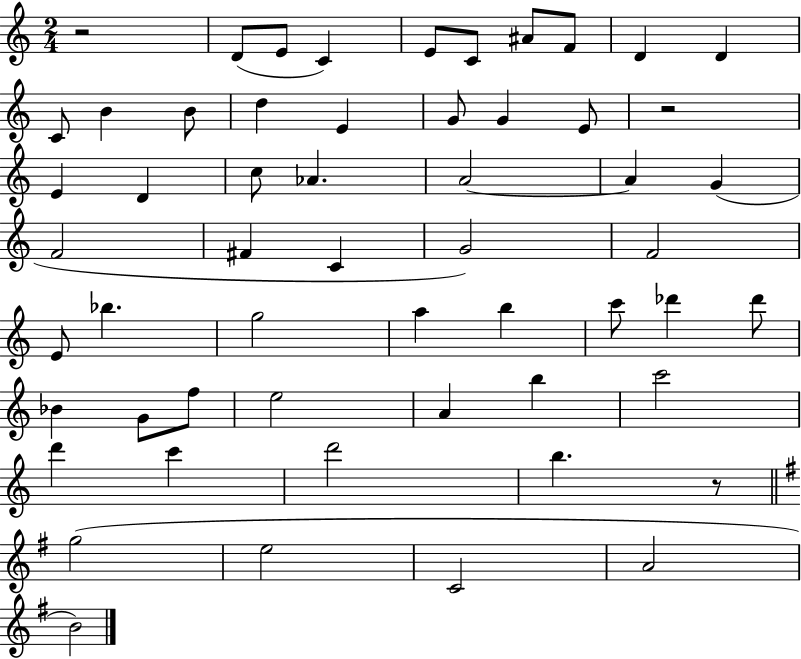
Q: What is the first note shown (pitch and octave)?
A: D4